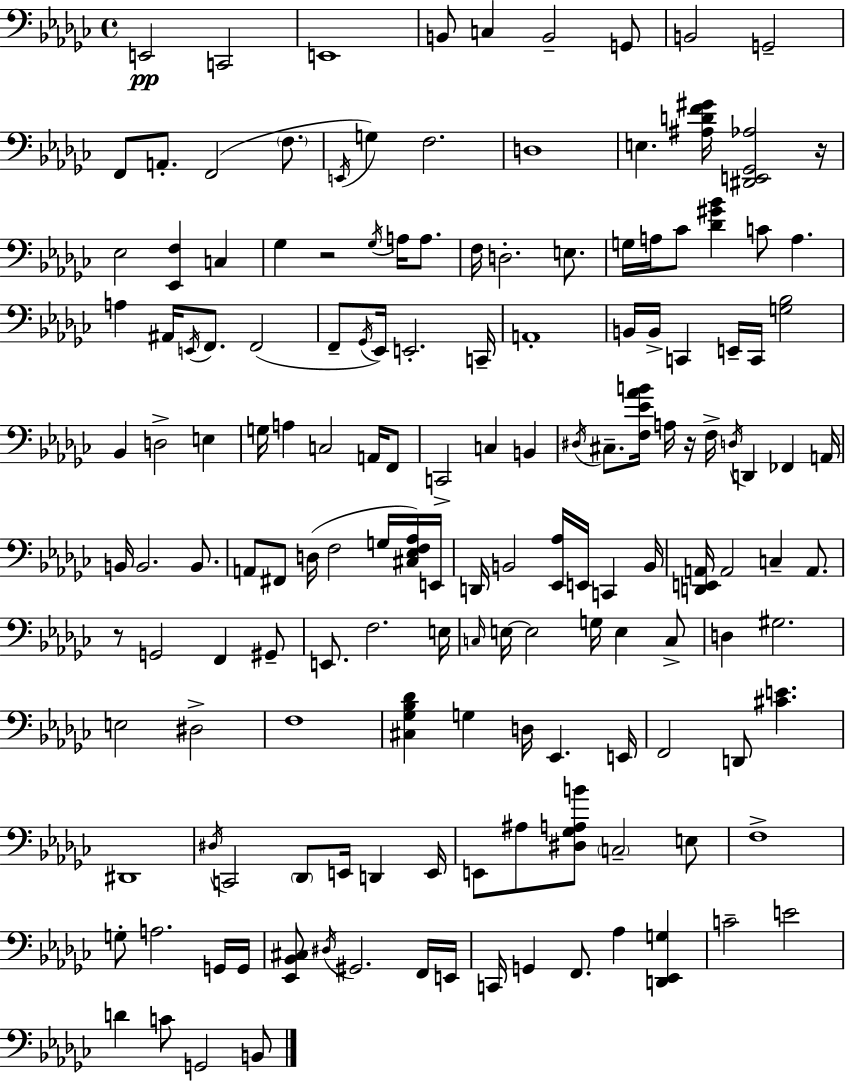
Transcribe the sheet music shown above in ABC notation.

X:1
T:
M:C
L:1/8
K:Ebm clef=bass
!pp!=E,,4 =C,,4 | =E,,8 | =B,, =C,2 !tenuto!=B,,4 =G,, | =B,,4 !tenuto!=G,,4 |
F,, .=A,,3/2 (F,,4 F,3/2 | {/=E,,/2} =G,2) F,6 | =D,8 | =E,3 [^A,=DF^G]/2 [^D,,=E,,_G,,_A,]4 z/2 |
E,4 [E,,F,]2 =C,2 | G,2 z4 {/G,/2} =A,/2 =A,3/2 | F,/2 .=D,6 =E,3/2 | =G,/2 =A,/2 C [D^GB]2 =C =A,3 |
=A,2 ^A,,/2 {/=E,,/2} F,,3/2 (F,,4 | !tenuto!F,, {/G,,/2} E,,/2) .=E,,6 !tenuto!=C,,/2 | .=A,,8 | =B,,/2 !accent!=B,,/2 =C,,2 !tenuto!=E,,/2 =C,,/2 [=G,_B,]4 |
B,,2 !accent!=D,4 =E,2 | =G,/2 =A,2 =C,4 =A,,/2 F,, | !accent!=C,,4 =C,2 =B,,2 | {/^D,/2} !tenuto!^C,3/2 [F,EA=B]/2 =A,/2 z/2 !accent!F,/2 {/=D,/2} =D,,2 _F,,2 =A,,/2 |
=B,,/2 =B,,6 =B,,3/2 | =A,, ^F,, (=D,/2 =F,4 =G,/2 [^C,E,=F,_A,]/2) =E,,/2 | =D,,/2 =B,,4 [E,,A,]/2 =E,,/2 =C,,2 =B,,/2 | [=D,,=E,,=A,,]/2 =A,,4 !tenuto!=C,2 =A,,3/2 |
z =G,,4 F,,2 !tenuto!^G,, | =E,,3/2 F,6 =E,/2 | {=C,/2} =E,/2- =E,4 =G,/2 =E,2 !accent!=C, | =D,2 ^G,6 |
=E,4 !accent!^D,4 | F,8 | [^C,G,B,D]2 =G,2 =D,/2 E,,3 =E,,/2 | F,,4 =D,, [^C=E]3 |
^D,,8 | {/^D,/2} =C,,4 _D,, =E,,/2 =D,,2 =E,,/2 | =E,, ^A, [^D,G,=A,=B] !tenuto!=C,4 =E, | !accent!F,8 |
.=G, =A,6 =G,,/2 =G,,/2 | [E,,B,,^C,] {/^D,/2} ^G,,6 F,,/2 =E,,/2 | =C,,/2 =G,,2 F,,3/2 A,2 [=D,,E,,=G,]2 | !tenuto!=C4 =E4 |
=D2 =C =G,,4 =B,, |]